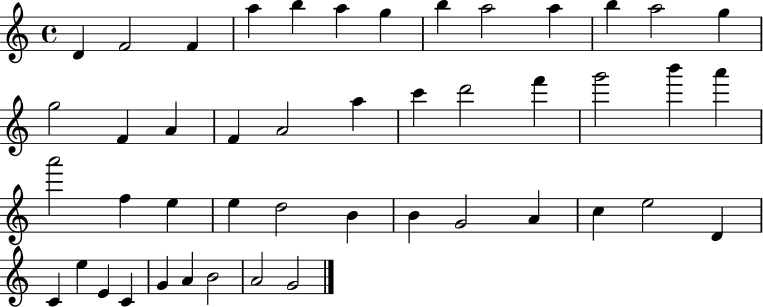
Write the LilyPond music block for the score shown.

{
  \clef treble
  \time 4/4
  \defaultTimeSignature
  \key c \major
  d'4 f'2 f'4 | a''4 b''4 a''4 g''4 | b''4 a''2 a''4 | b''4 a''2 g''4 | \break g''2 f'4 a'4 | f'4 a'2 a''4 | c'''4 d'''2 f'''4 | g'''2 b'''4 a'''4 | \break a'''2 f''4 e''4 | e''4 d''2 b'4 | b'4 g'2 a'4 | c''4 e''2 d'4 | \break c'4 e''4 e'4 c'4 | g'4 a'4 b'2 | a'2 g'2 | \bar "|."
}